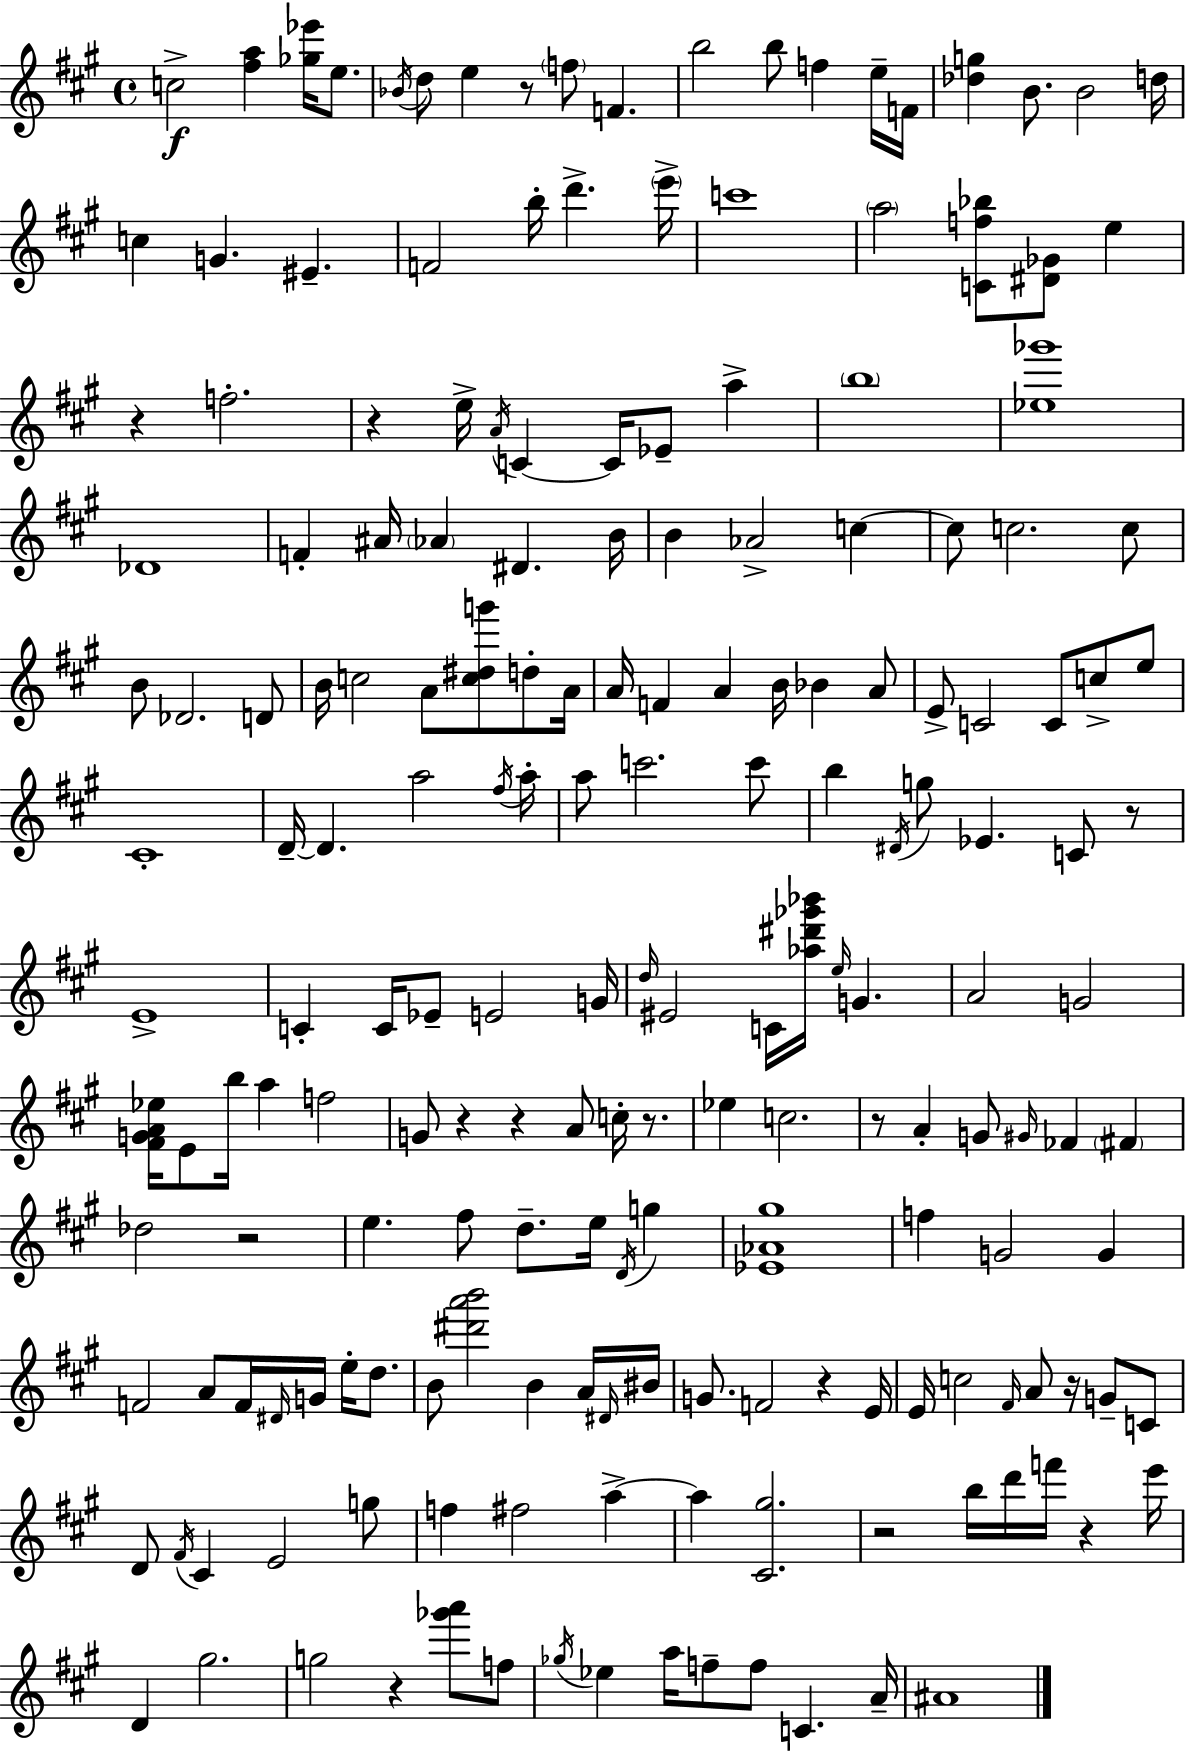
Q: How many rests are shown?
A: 14